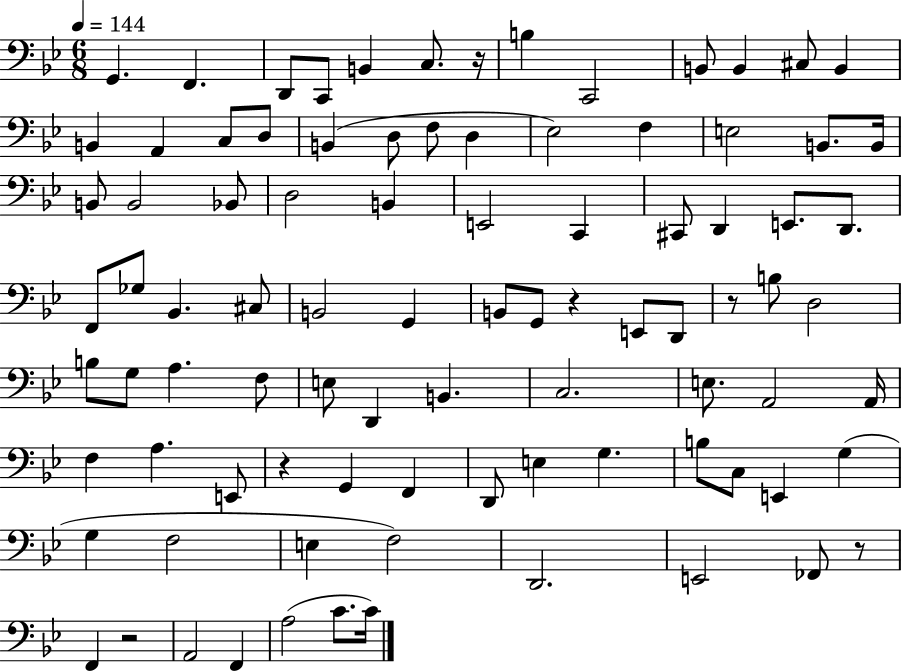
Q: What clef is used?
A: bass